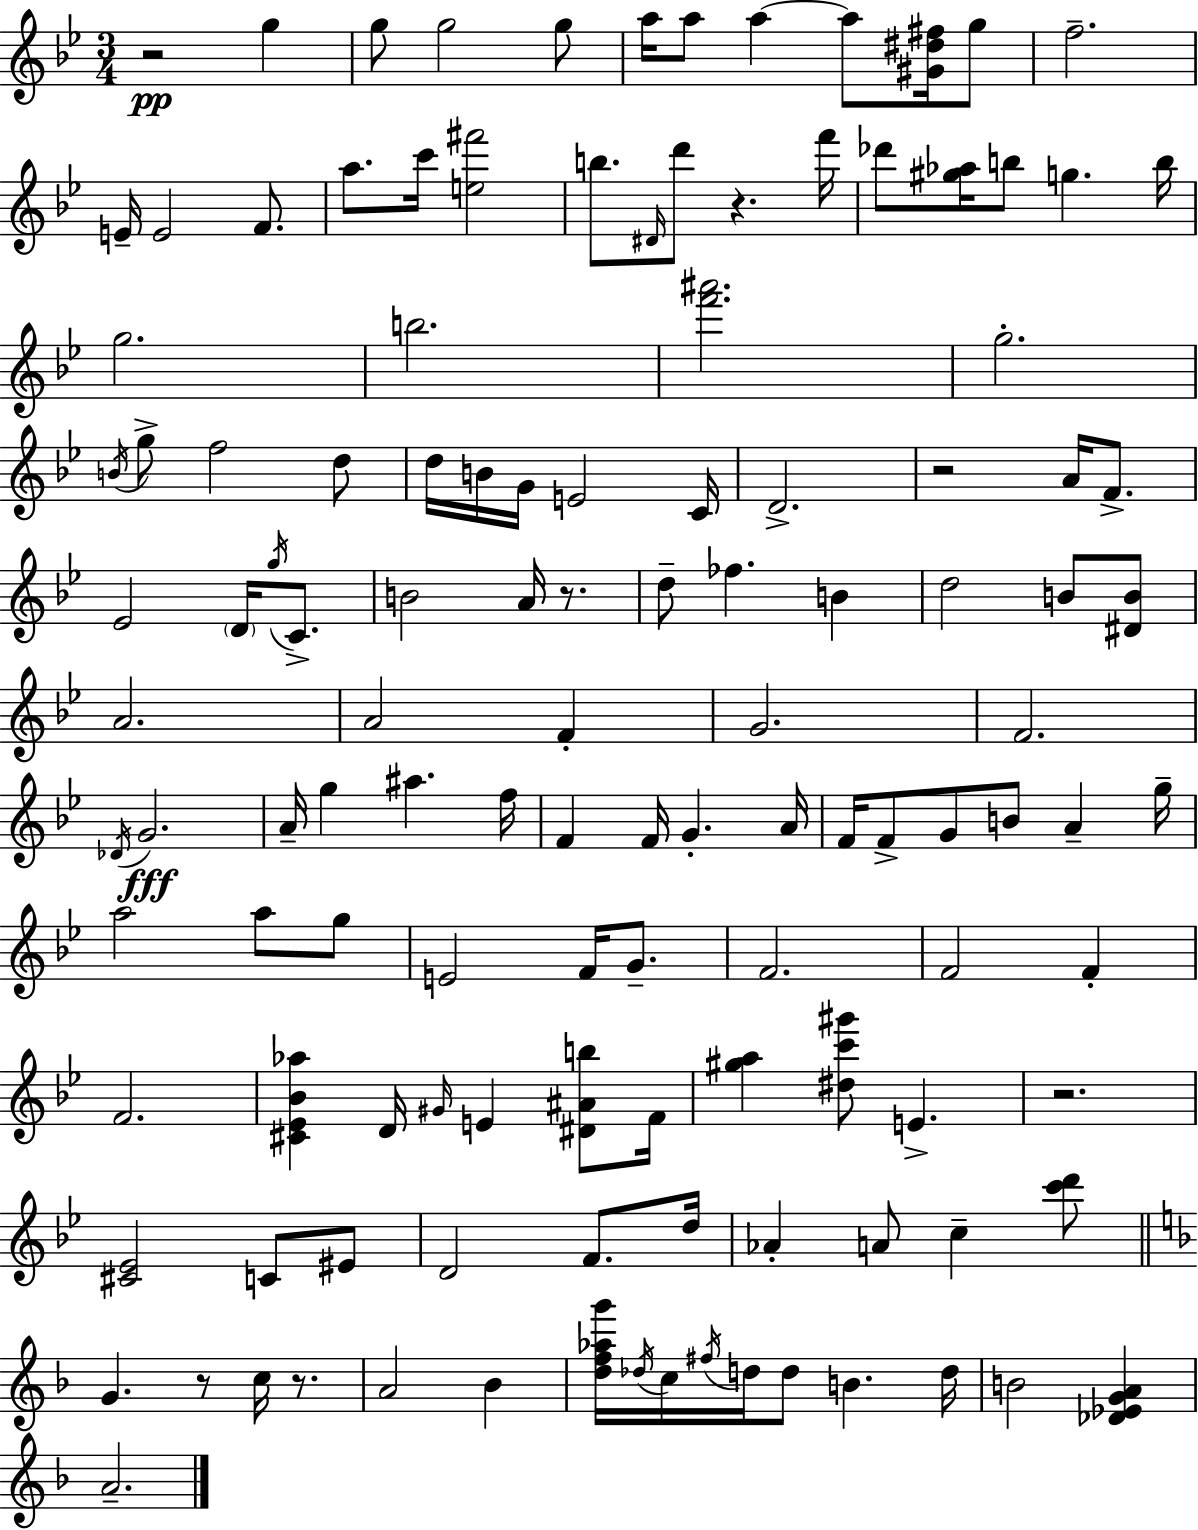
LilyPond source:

{
  \clef treble
  \numericTimeSignature
  \time 3/4
  \key bes \major
  r2\pp g''4 | g''8 g''2 g''8 | a''16 a''8 a''4~ a''8 <gis' dis'' fis''>16 g''8 | f''2.-- | \break e'16-- e'2 f'8. | a''8. c'''16 <e'' fis'''>2 | b''8. \grace { dis'16 } d'''8 r4. f'''16 | des'''8 <gis'' aes''>16 b''8 g''4. b''16 | \break g''2. | b''2. | <f''' ais'''>2. | g''2.-. | \break \acciaccatura { b'16 } g''8-> f''2 d''8 | d''16 b'16 g'16 e'2 c'16 | d'2.-> | r2 a'16 f'8.-> | \break ees'2 \parenthesize d'16 \acciaccatura { g''16 } c'8.-> | b'2 a'16 r8. | d''8-- fes''4. b'4 | d''2 b'8 <dis' b'>8 | \break a'2. | a'2 f'4-. | g'2. | f'2. | \break \acciaccatura { des'16 }\fff g'2. | a'16-- g''4 ais''4. f''16 | f'4 f'16 g'4.-. a'16 | f'16 f'8-> g'8 b'8 a'4-- g''16-- | \break a''2 a''8 g''8 | e'2 f'16 g'8.-- | f'2. | f'2 f'4-. | \break f'2. | <cis' ees' bes' aes''>4 d'16 \grace { gis'16 } e'4 <dis' ais' b''>8 f'16 | <gis'' a''>4 <dis'' c''' gis'''>8 e'4.-> | r2. | \break <cis' ees'>2 c'8 eis'8 | d'2 f'8. d''16 | aes'4-. a'8 c''4-- <c''' d'''>8 | \bar "||" \break \key f \major g'4. r8 c''16 r8. | a'2 bes'4 | <d'' f'' aes'' g'''>16 \acciaccatura { des''16 } c''16 \acciaccatura { fis''16 } d''16 d''8 b'4. d''16 | b'2 <des' ees' g' a'>4 | \break a'2.-- | \bar "|."
}